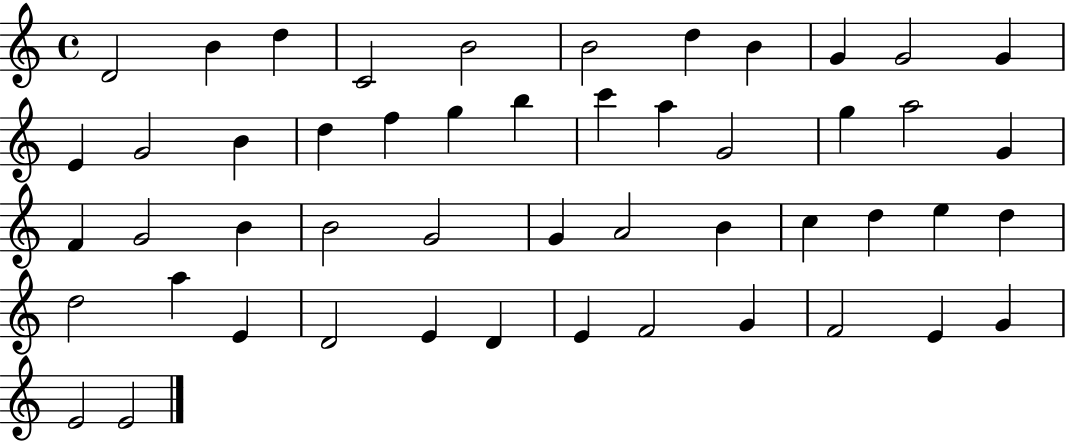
D4/h B4/q D5/q C4/h B4/h B4/h D5/q B4/q G4/q G4/h G4/q E4/q G4/h B4/q D5/q F5/q G5/q B5/q C6/q A5/q G4/h G5/q A5/h G4/q F4/q G4/h B4/q B4/h G4/h G4/q A4/h B4/q C5/q D5/q E5/q D5/q D5/h A5/q E4/q D4/h E4/q D4/q E4/q F4/h G4/q F4/h E4/q G4/q E4/h E4/h